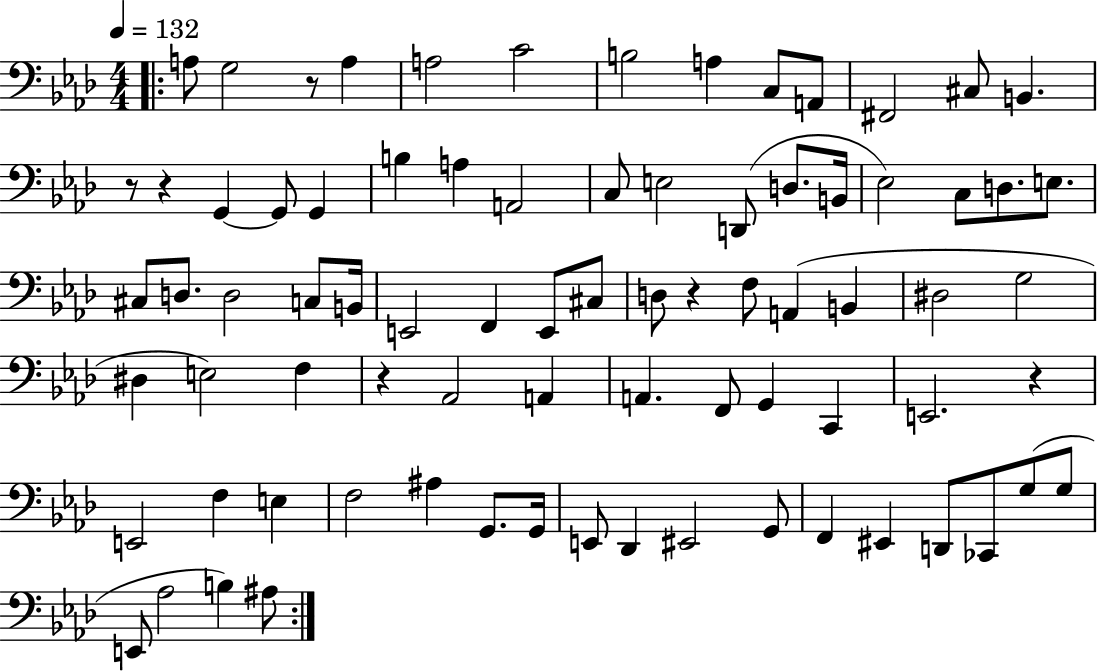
{
  \clef bass
  \numericTimeSignature
  \time 4/4
  \key aes \major
  \tempo 4 = 132
  \repeat volta 2 { \bar ".|:" a8 g2 r8 a4 | a2 c'2 | b2 a4 c8 a,8 | fis,2 cis8 b,4. | \break r8 r4 g,4~ g,8 g,4 | b4 a4 a,2 | c8 e2 d,8( d8. b,16 | ees2) c8 d8. e8. | \break cis8 d8. d2 c8 b,16 | e,2 f,4 e,8 cis8 | d8 r4 f8 a,4( b,4 | dis2 g2 | \break dis4 e2) f4 | r4 aes,2 a,4 | a,4. f,8 g,4 c,4 | e,2. r4 | \break e,2 f4 e4 | f2 ais4 g,8. g,16 | e,8 des,4 eis,2 g,8 | f,4 eis,4 d,8 ces,8 g8( g8 | \break e,8 aes2 b4) ais8 | }
}